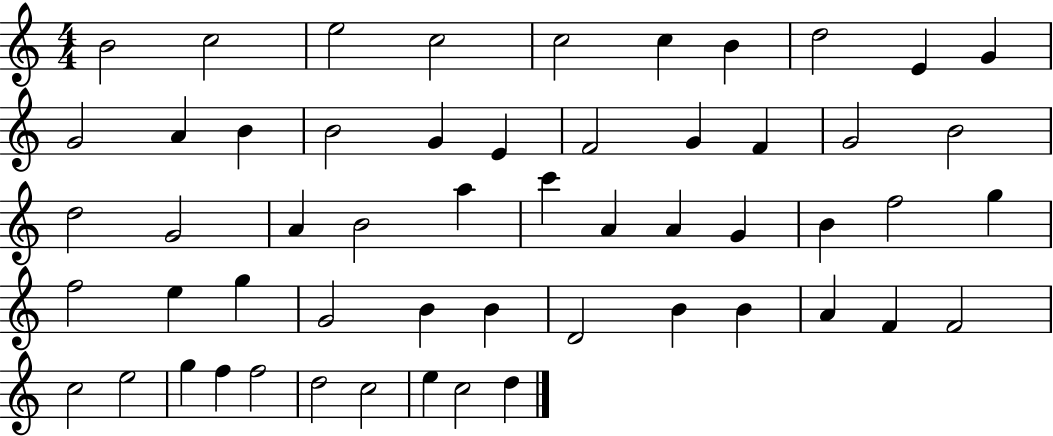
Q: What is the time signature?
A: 4/4